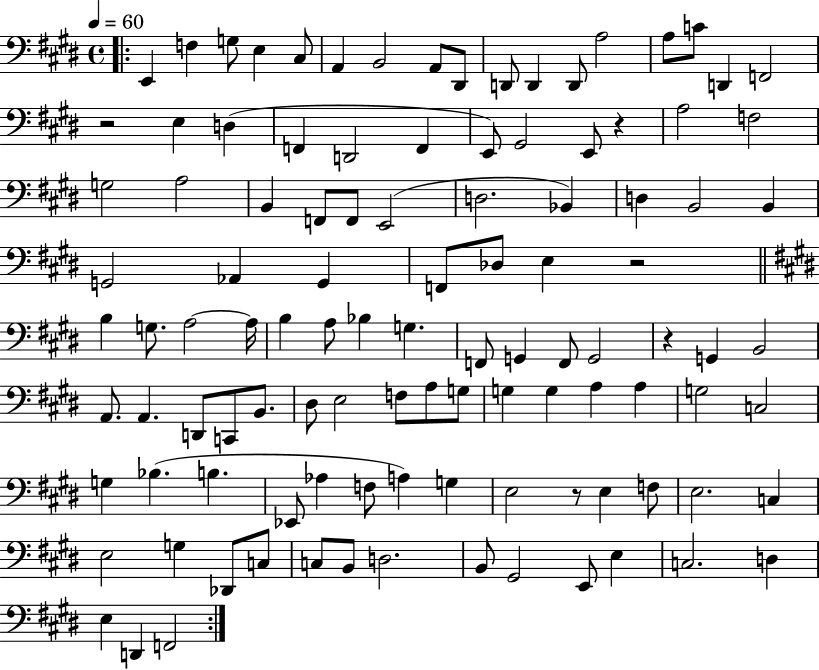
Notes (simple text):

E2/q F3/q G3/e E3/q C#3/e A2/q B2/h A2/e D#2/e D2/e D2/q D2/e A3/h A3/e C4/e D2/q F2/h R/h E3/q D3/q F2/q D2/h F2/q E2/e G#2/h E2/e R/q A3/h F3/h G3/h A3/h B2/q F2/e F2/e E2/h D3/h. Bb2/q D3/q B2/h B2/q G2/h Ab2/q G2/q F2/e Db3/e E3/q R/h B3/q G3/e. A3/h A3/s B3/q A3/e Bb3/q G3/q. F2/e G2/q F2/e G2/h R/q G2/q B2/h A2/e. A2/q. D2/e C2/e B2/e. D#3/e E3/h F3/e A3/e G3/e G3/q G3/q A3/q A3/q G3/h C3/h G3/q Bb3/q. B3/q. Eb2/e Ab3/q F3/e A3/q G3/q E3/h R/e E3/q F3/e E3/h. C3/q E3/h G3/q Db2/e C3/e C3/e B2/e D3/h. B2/e G#2/h E2/e E3/q C3/h. D3/q E3/q D2/q F2/h